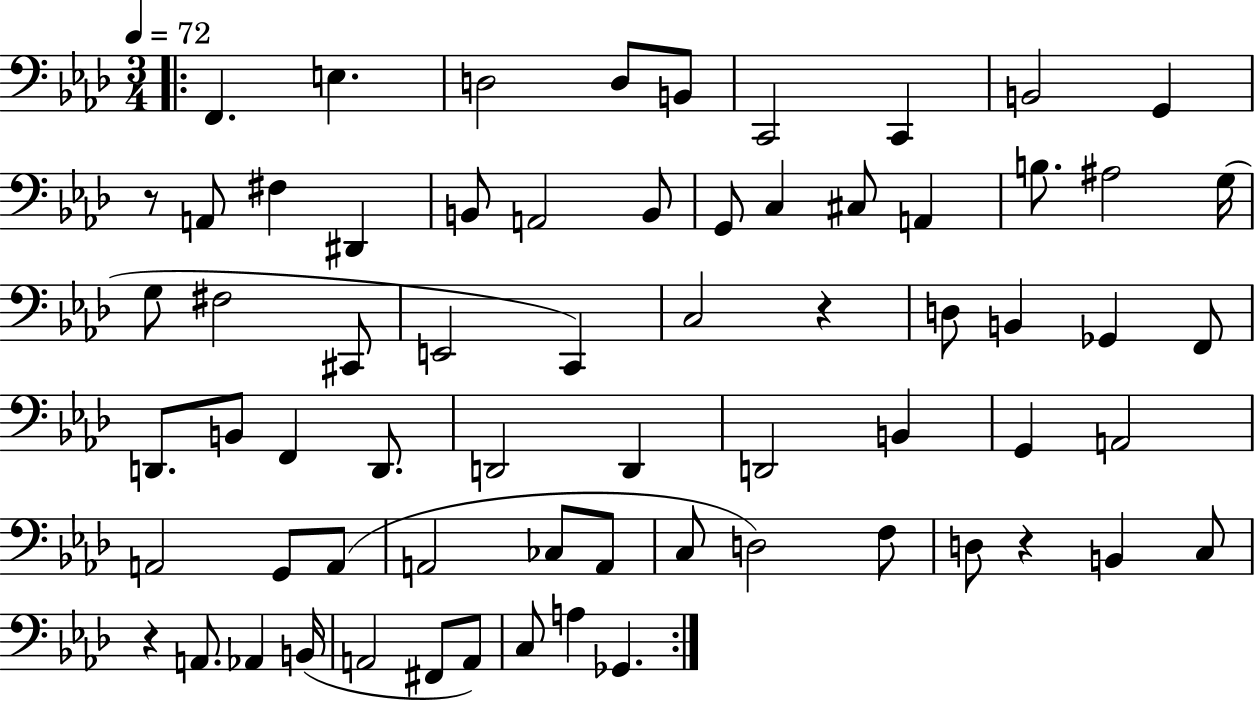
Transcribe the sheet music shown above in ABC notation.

X:1
T:
M:3/4
L:1/8
Q:1/4=72
K:Ab clef=bass
|: F,,3 =E,3 | =D,4 =D, =B,, | C,,4 C,,2 | =B,,4 G,,2 |
z =A,, ^F,2 ^D,,2 | =B,, =A,,4 =B,, | G,, C,2 ^C, =A,,2 | =B,3/2 ^A,4 (G,/2 |
G, ^F,4 ^C,, | =E,,4 C,,2) | C,4 z2 | =D, =B,,2 _G,,2 F,, |
=D,,3/2 =B,, F,,2 =D,,3/2 | =D,,4 =D,,2 | =D,,4 =B,,2 | G,,2 =A,,4 |
=A,,4 G,, (=A,, | =A,,4 _C, =A,, | C, =D,4) F, | =D, z2 =B,,2 C, |
z2 =A,,3/2 _A,,2 (=B,,/2 | =A,,4 ^F,, =A,,) | C, =A,2 _G,,3 :|